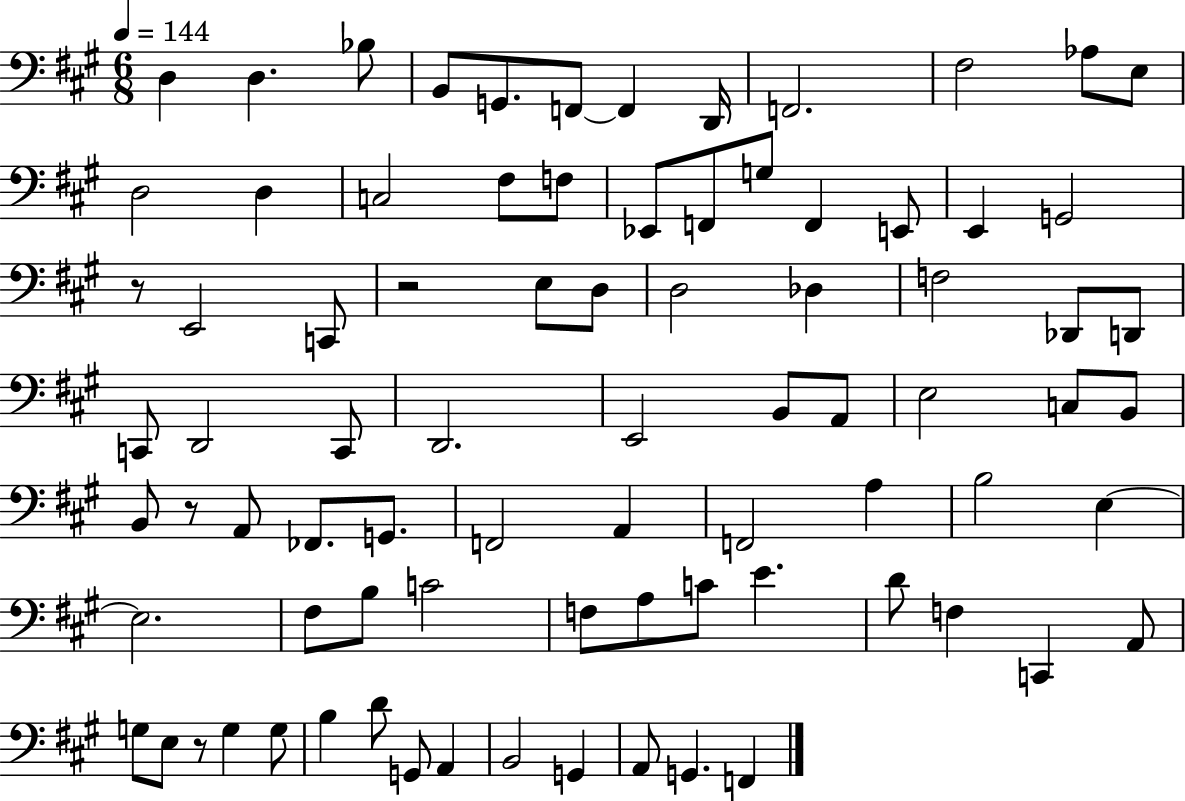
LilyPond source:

{
  \clef bass
  \numericTimeSignature
  \time 6/8
  \key a \major
  \tempo 4 = 144
  d4 d4. bes8 | b,8 g,8. f,8~ f,4 d,16 | f,2. | fis2 aes8 e8 | \break d2 d4 | c2 fis8 f8 | ees,8 f,8 g8 f,4 e,8 | e,4 g,2 | \break r8 e,2 c,8 | r2 e8 d8 | d2 des4 | f2 des,8 d,8 | \break c,8 d,2 c,8 | d,2. | e,2 b,8 a,8 | e2 c8 b,8 | \break b,8 r8 a,8 fes,8. g,8. | f,2 a,4 | f,2 a4 | b2 e4~ | \break e2. | fis8 b8 c'2 | f8 a8 c'8 e'4. | d'8 f4 c,4 a,8 | \break g8 e8 r8 g4 g8 | b4 d'8 g,8 a,4 | b,2 g,4 | a,8 g,4. f,4 | \break \bar "|."
}